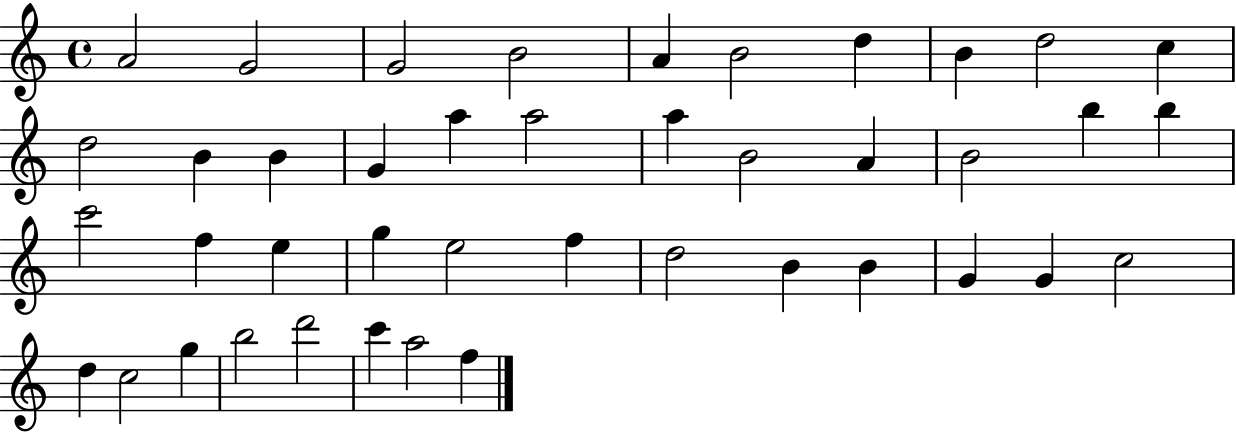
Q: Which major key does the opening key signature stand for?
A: C major